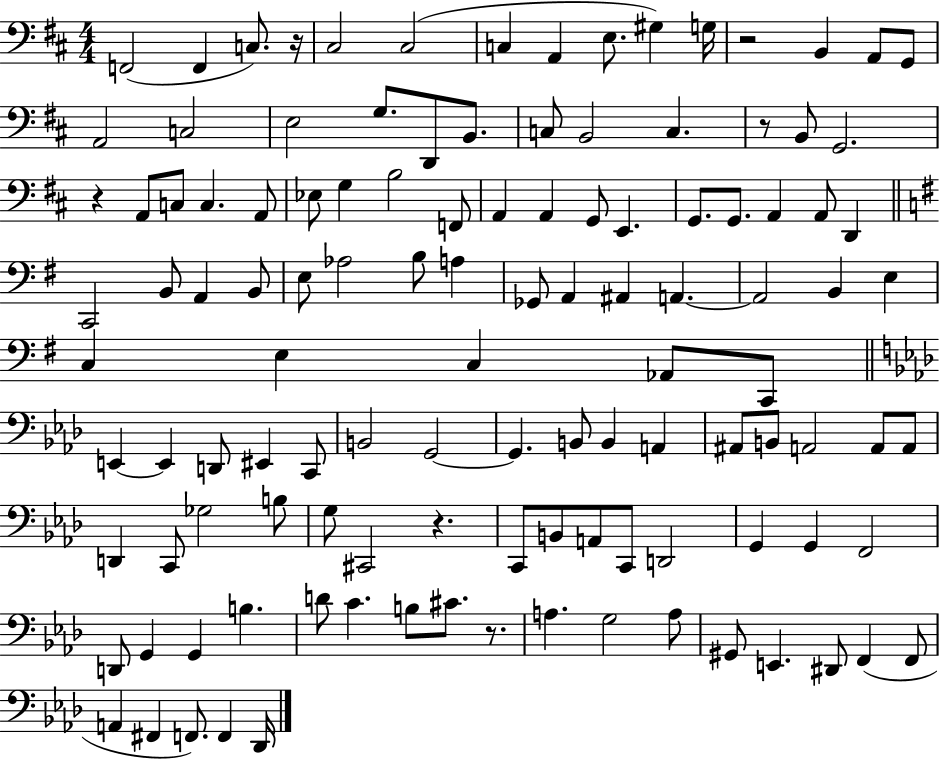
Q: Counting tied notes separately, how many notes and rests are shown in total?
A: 118